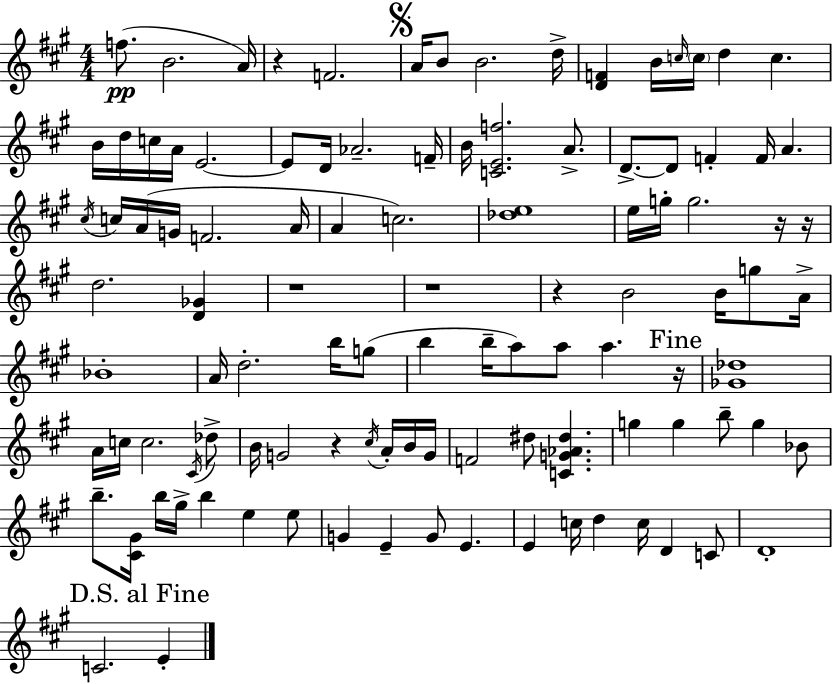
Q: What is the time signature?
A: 4/4